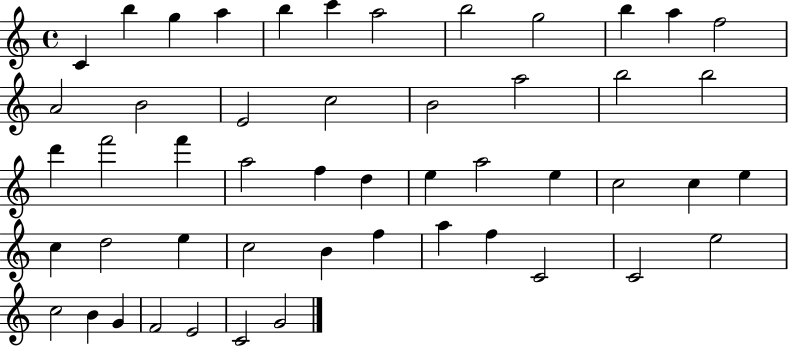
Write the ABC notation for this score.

X:1
T:
M:C
L:1/8
K:C
C2 b2 g2 a2 | b2 c'2 a4 | b4 g4 | b2 a2 f4 |
A4 B4 | E4 c4 | B4 a4 | b4 b4 |
d'2 f'4 f'2 | a4 f2 d2 | e2 a4 e2 | c4 c2 e2 |
c2 d4 e2 | c4 B2 f2 | a2 f2 C4 | C4 e4 |
c4 B2 G2 | F4 E4 | C4 G4 |]